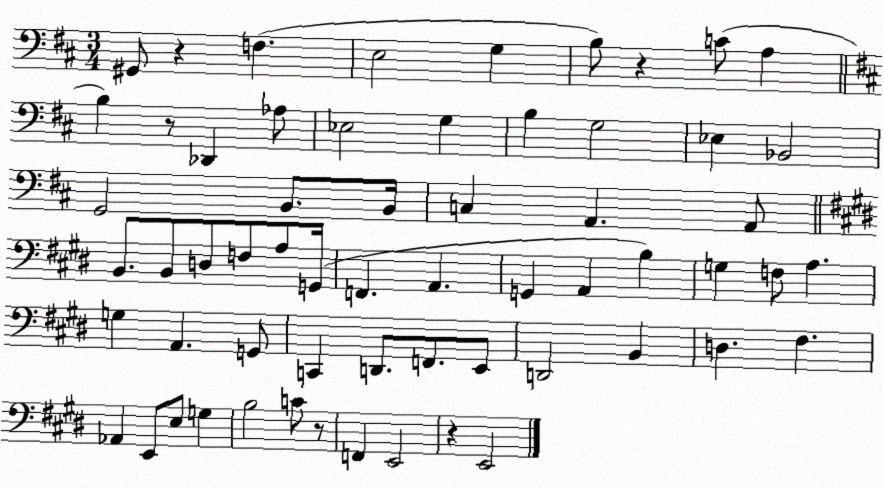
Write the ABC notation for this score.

X:1
T:
M:3/4
L:1/8
K:D clef=bass
^G,, z2 (=F,3 | E,4 G,2 | B,) z2 (=C A,2 ||
K:D clef=bass
B,2) z _D,,2 _A, | _E,4 G,2 | B,2 G,4 | _E,2 _B,,4 |
G,,4 B,,3/2 B,,/2 | =C,2 A,,3 A,, ||
K:E clef=bass
B,,3/2 B,, =D, =F, A, (=G,,/2 | =F,,3 A,,3 | =G,,2 A,,2 B,2) | =G,2 =F, A,3 |
=G,2 A,,3 =G,, | =C,,2 =D,,3/2 =F,,3/2 E,, | =D,,4 B,,2 | =D,3 F,3 |
_A,,2 E,, E, =G,2 | B,4 =C z | =F,,2 E,,4 | z2 E,,4 |]